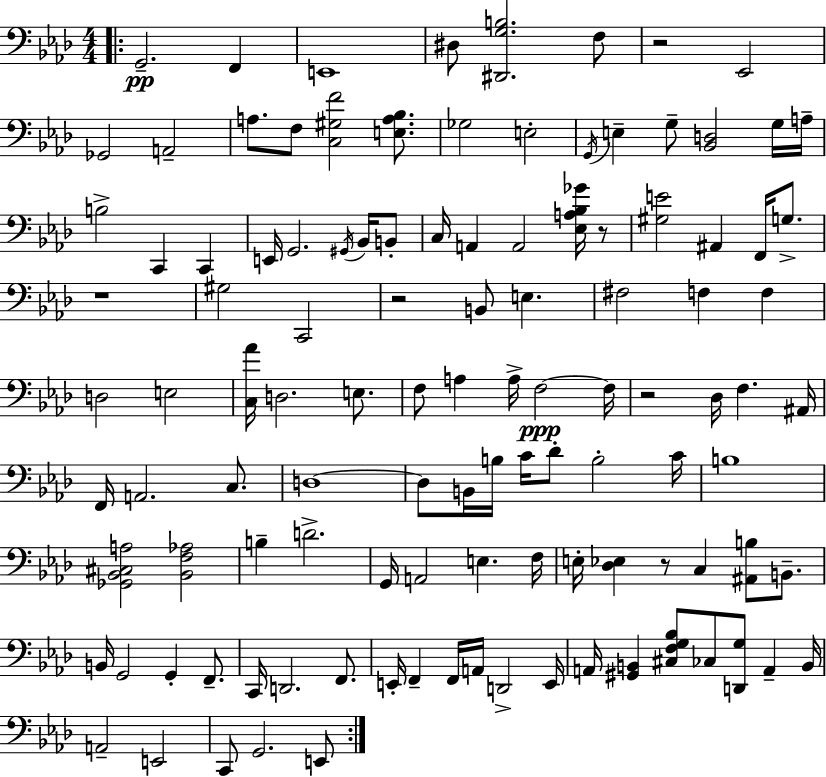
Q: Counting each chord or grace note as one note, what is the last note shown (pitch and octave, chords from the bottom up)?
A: E2